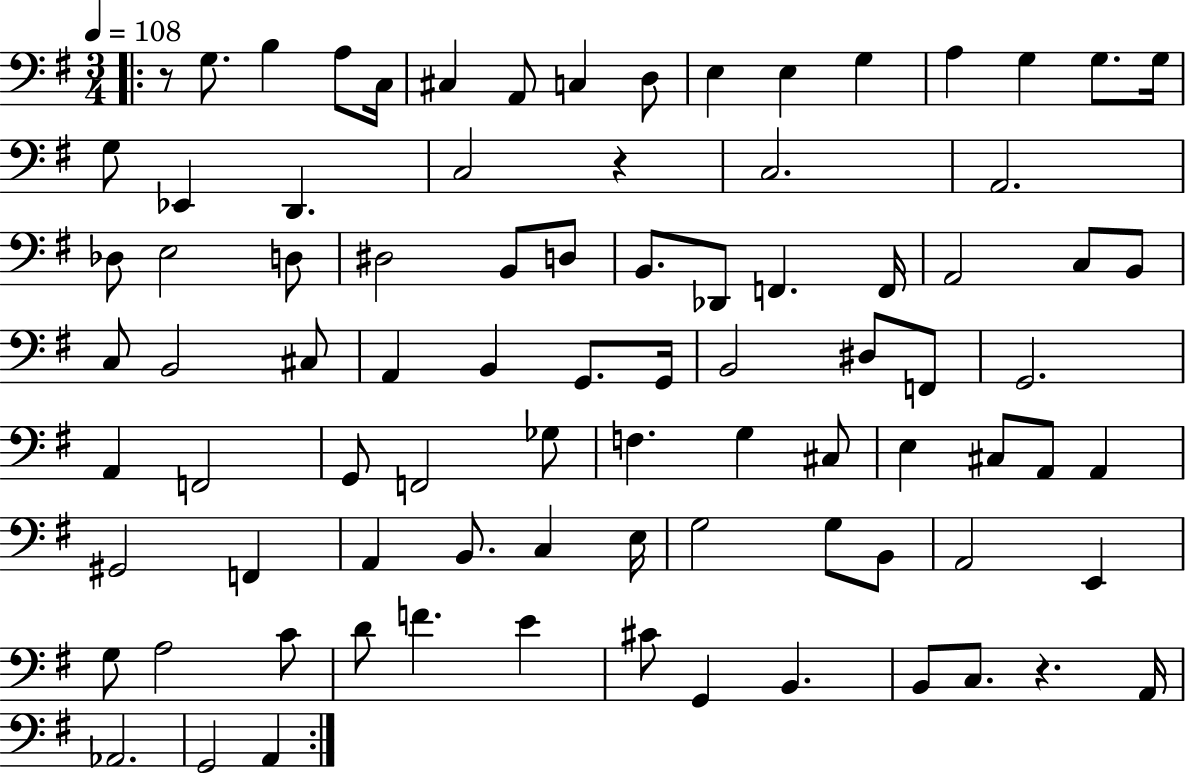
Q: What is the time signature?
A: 3/4